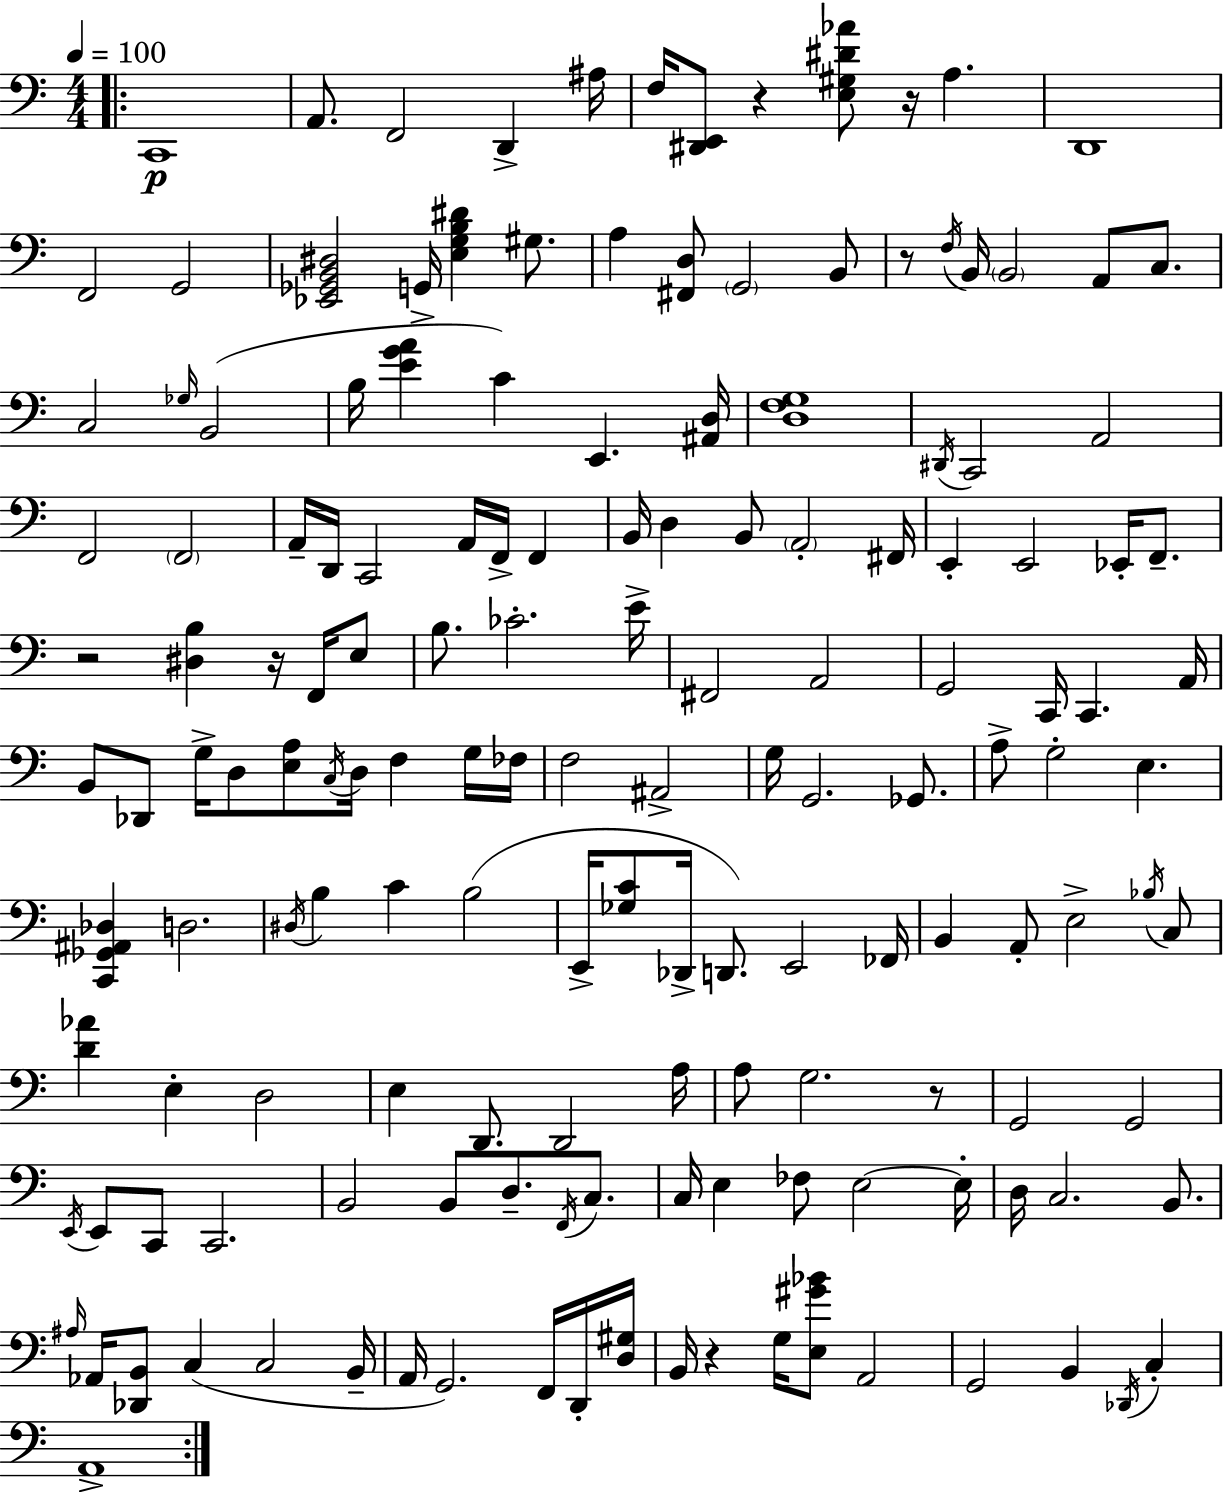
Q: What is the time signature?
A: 4/4